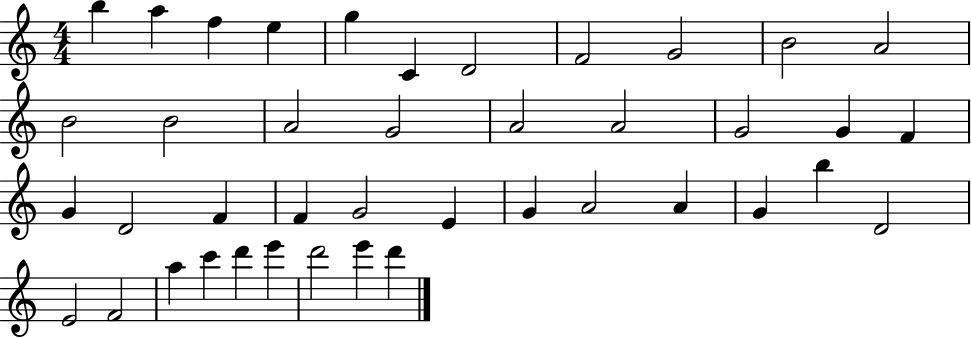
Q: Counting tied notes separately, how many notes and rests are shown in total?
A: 41